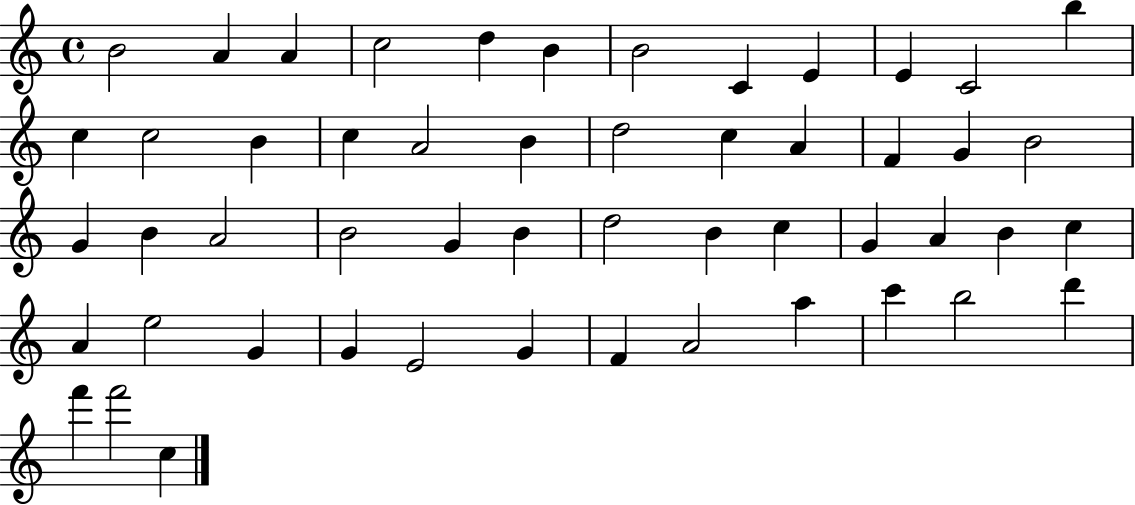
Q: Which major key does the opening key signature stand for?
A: C major